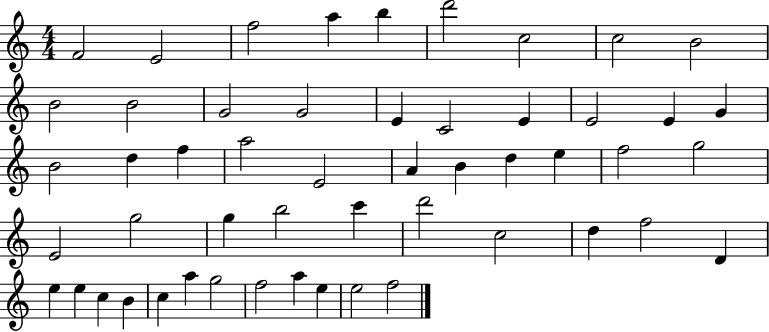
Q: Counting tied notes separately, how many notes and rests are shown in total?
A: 52